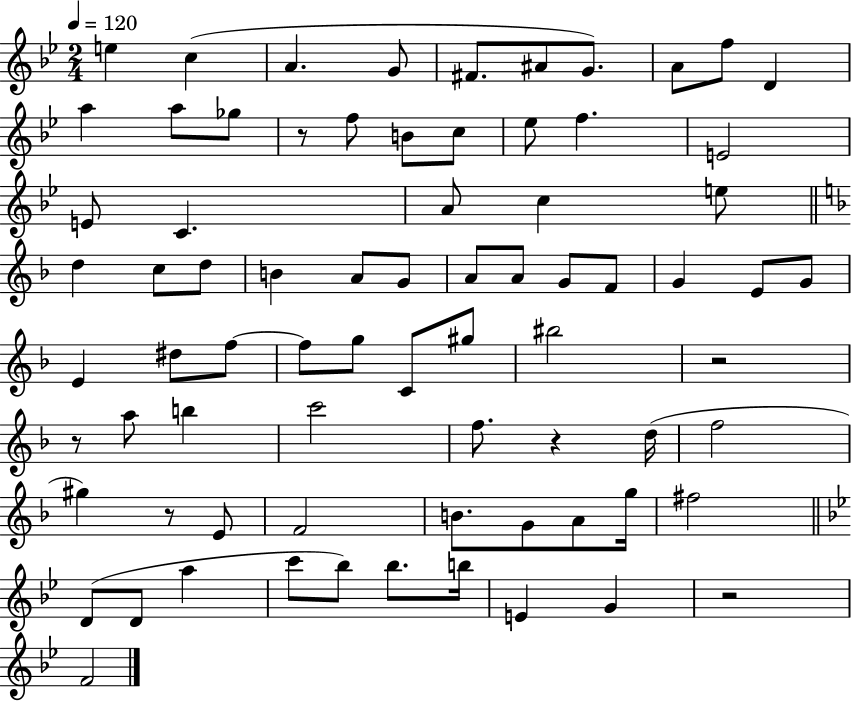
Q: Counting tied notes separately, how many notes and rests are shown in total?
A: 75